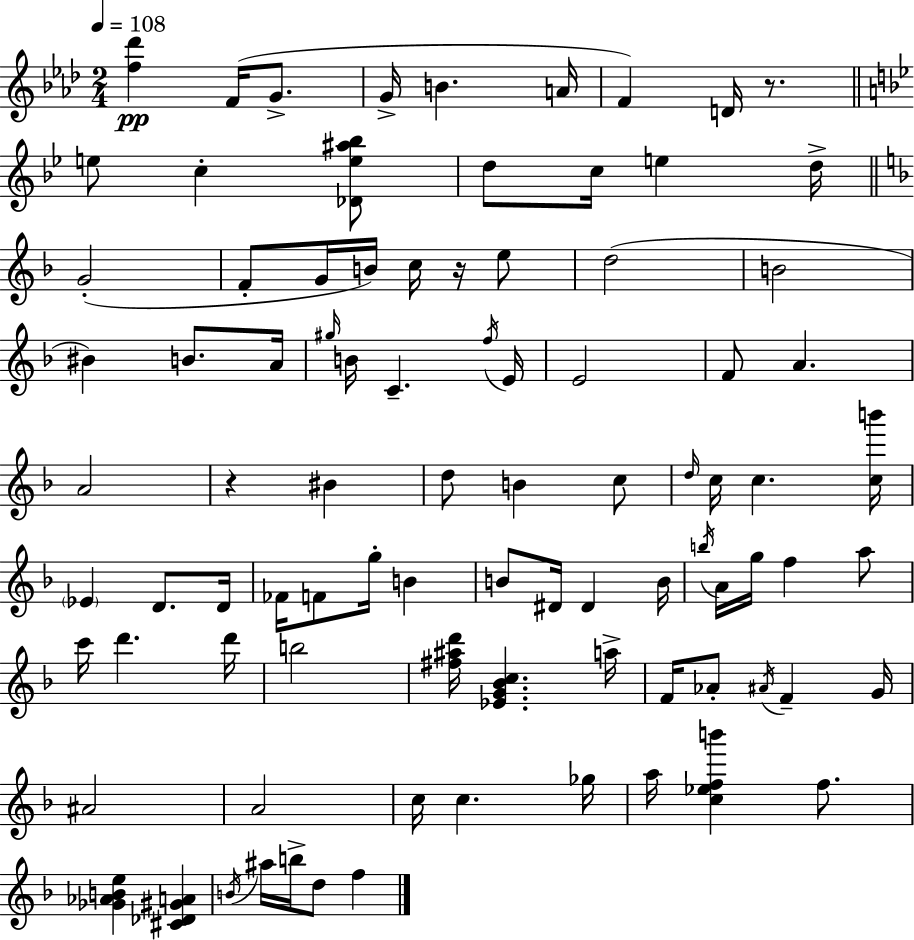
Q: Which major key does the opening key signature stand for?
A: Ab major